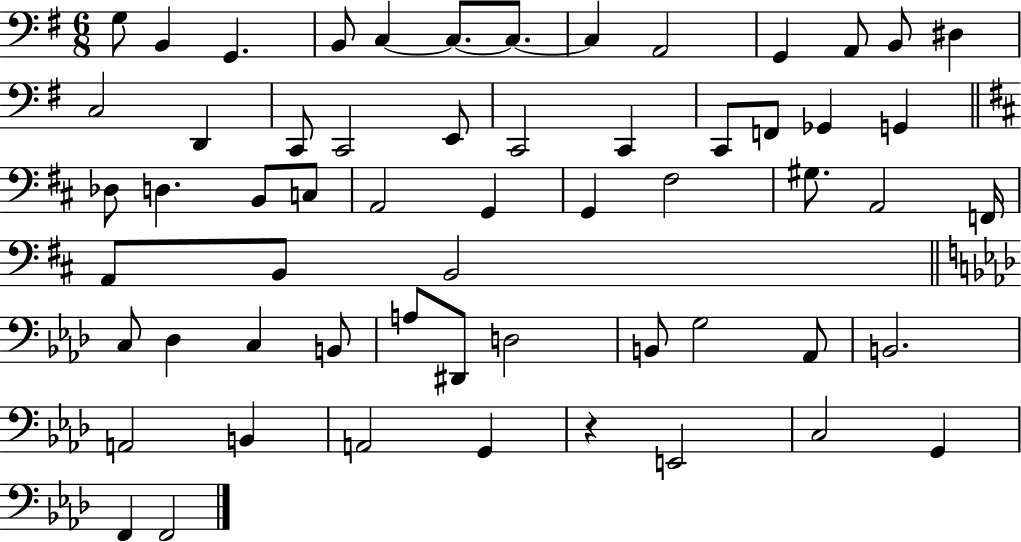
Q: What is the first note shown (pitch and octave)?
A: G3